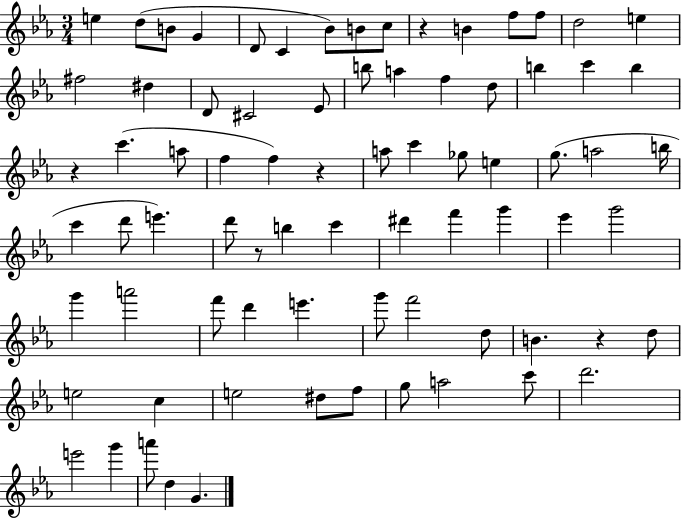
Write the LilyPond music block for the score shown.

{
  \clef treble
  \numericTimeSignature
  \time 3/4
  \key ees \major
  e''4 d''8( b'8 g'4 | d'8 c'4 bes'8) b'8 c''8 | r4 b'4 f''8 f''8 | d''2 e''4 | \break fis''2 dis''4 | d'8 cis'2 ees'8 | b''8 a''4 f''4 d''8 | b''4 c'''4 b''4 | \break r4 c'''4.( a''8 | f''4 f''4) r4 | a''8 c'''4 ges''8 e''4 | g''8.( a''2 b''16 | \break c'''4 d'''8 e'''4.) | d'''8 r8 b''4 c'''4 | dis'''4 f'''4 g'''4 | ees'''4 g'''2 | \break g'''4 a'''2 | f'''8 d'''4 e'''4. | g'''8 f'''2 d''8 | b'4. r4 d''8 | \break e''2 c''4 | e''2 dis''8 f''8 | g''8 a''2 c'''8 | d'''2. | \break e'''2 g'''4 | a'''8 d''4 g'4. | \bar "|."
}